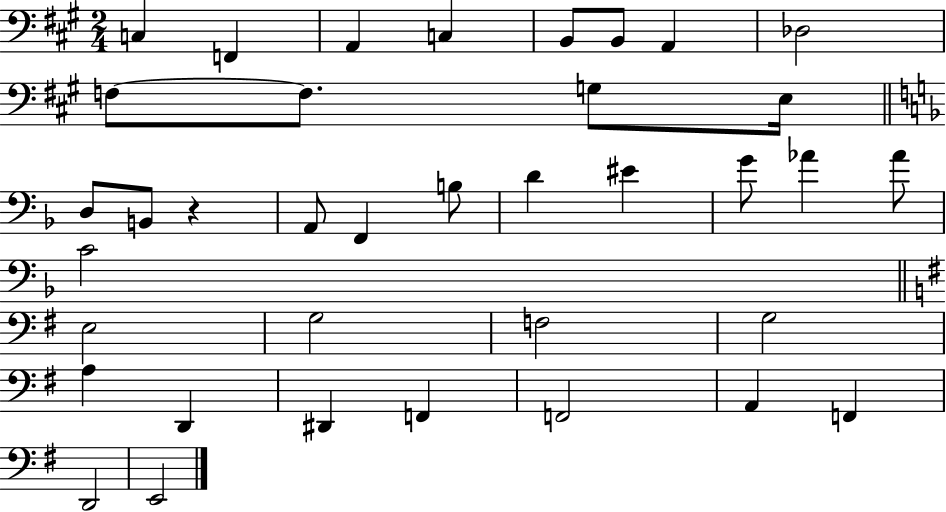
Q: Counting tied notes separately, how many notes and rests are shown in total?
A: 37